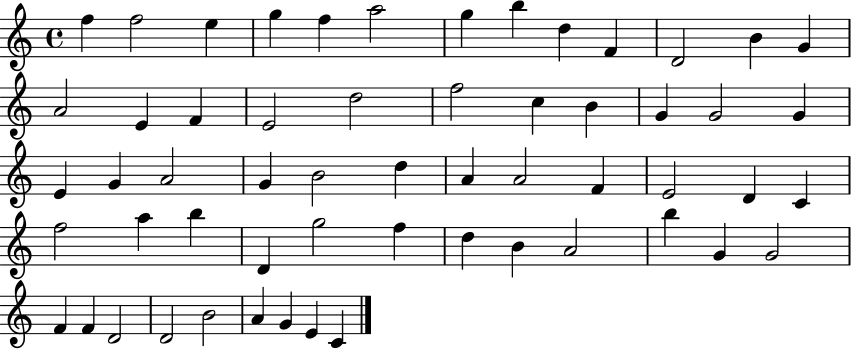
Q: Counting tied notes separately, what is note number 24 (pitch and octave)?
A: G4